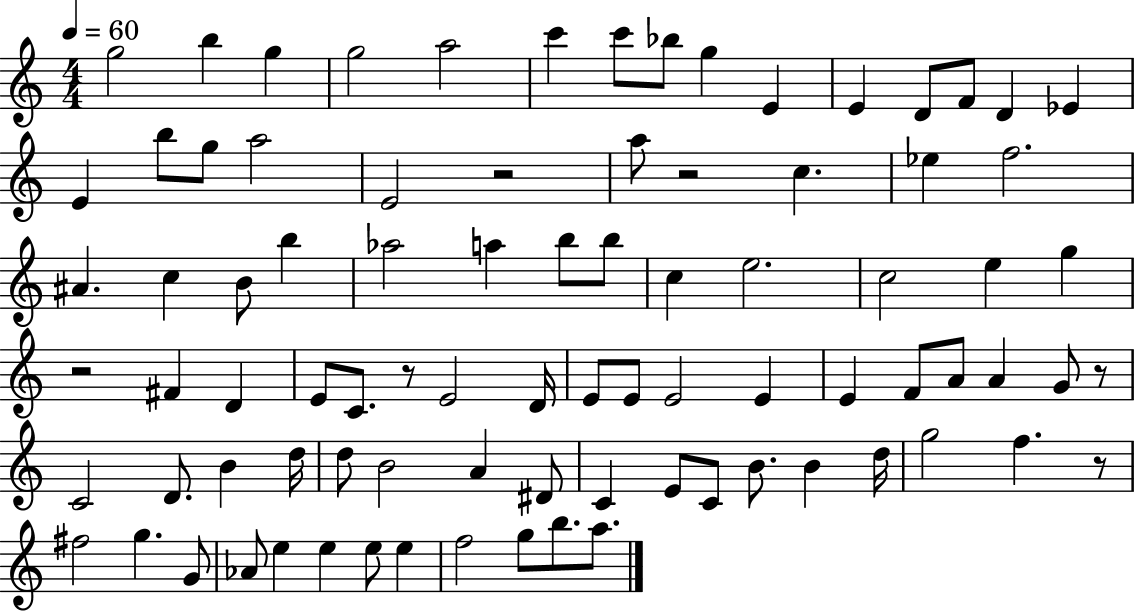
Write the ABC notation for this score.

X:1
T:
M:4/4
L:1/8
Q:1/4=60
K:C
g4 b2 g2 | g4 a4 | c'2 c' _b g2 E2 | E2 D F D2 _E2 |
E2 b g a4 | E4 z4 | a z4 c3 | _e2 f6 |
^A3 c2 B b2 | _a4 =a2 b b | c2 e6 | c4 e2 g2 |
z4 ^F2 D2 | E C3/2 z E4 D/2 | E E E4 E2 | E2 F A A2 G z |
C4 D3/2 B2 d/2 | d B4 A2 ^D | C2 E C B3/2 B2 d/2 | g4 f3 z |
^f4 g3 G | _A e2 e2 e e2 | f4 g b3/2 a3/2 |]